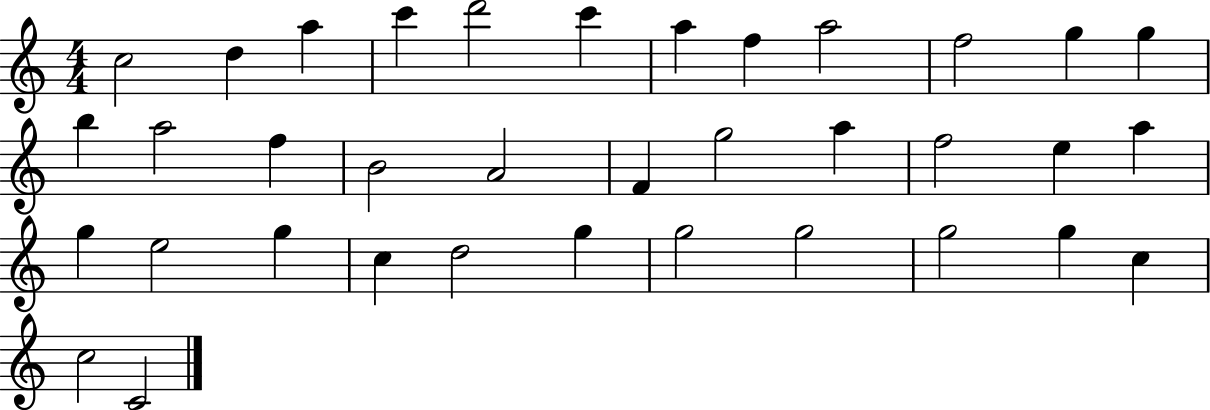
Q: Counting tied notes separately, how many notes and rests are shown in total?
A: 36